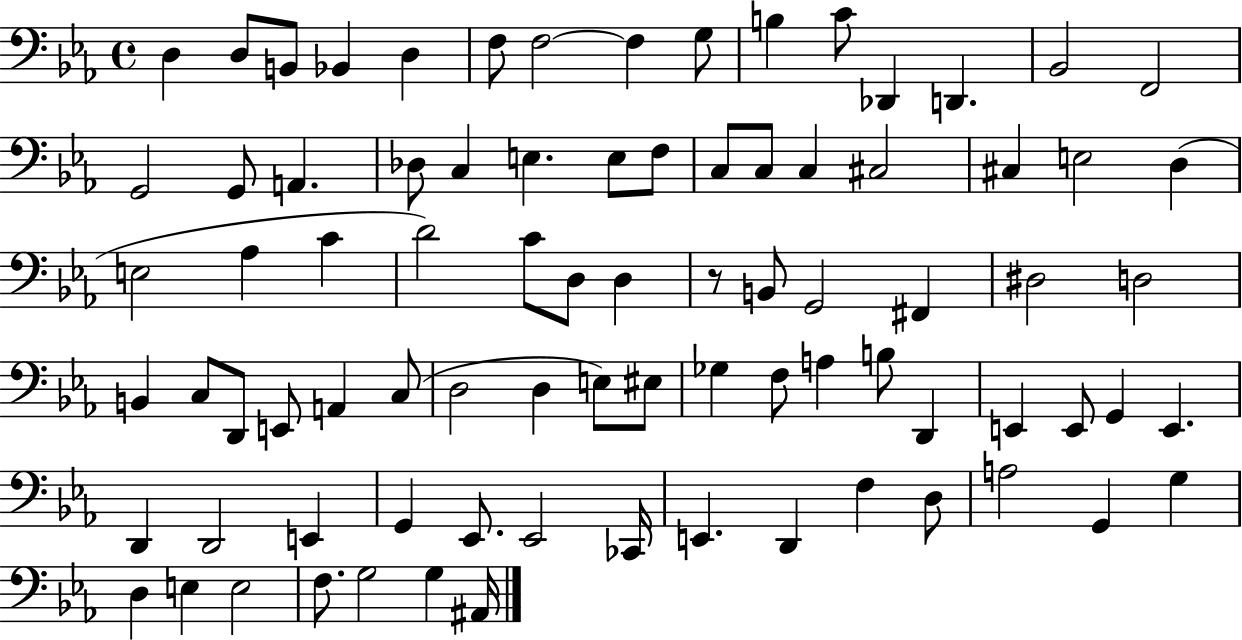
D3/q D3/e B2/e Bb2/q D3/q F3/e F3/h F3/q G3/e B3/q C4/e Db2/q D2/q. Bb2/h F2/h G2/h G2/e A2/q. Db3/e C3/q E3/q. E3/e F3/e C3/e C3/e C3/q C#3/h C#3/q E3/h D3/q E3/h Ab3/q C4/q D4/h C4/e D3/e D3/q R/e B2/e G2/h F#2/q D#3/h D3/h B2/q C3/e D2/e E2/e A2/q C3/e D3/h D3/q E3/e E#3/e Gb3/q F3/e A3/q B3/e D2/q E2/q E2/e G2/q E2/q. D2/q D2/h E2/q G2/q Eb2/e. Eb2/h Cb2/s E2/q. D2/q F3/q D3/e A3/h G2/q G3/q D3/q E3/q E3/h F3/e. G3/h G3/q A#2/s